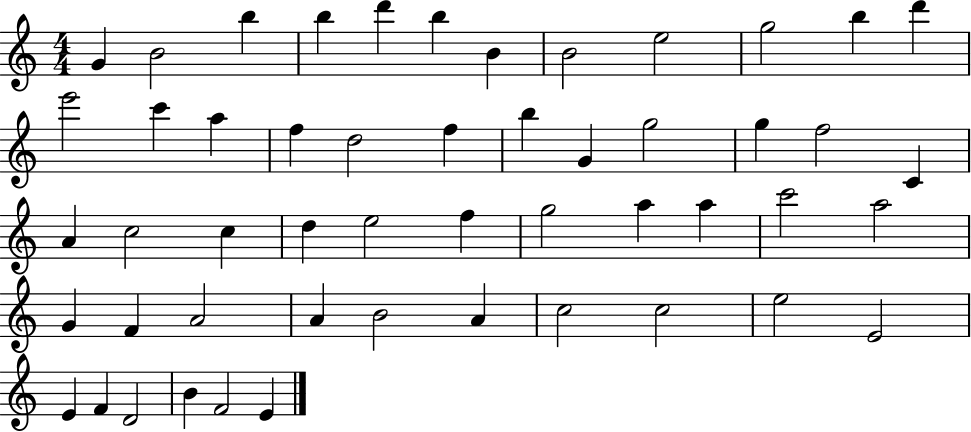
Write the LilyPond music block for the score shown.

{
  \clef treble
  \numericTimeSignature
  \time 4/4
  \key c \major
  g'4 b'2 b''4 | b''4 d'''4 b''4 b'4 | b'2 e''2 | g''2 b''4 d'''4 | \break e'''2 c'''4 a''4 | f''4 d''2 f''4 | b''4 g'4 g''2 | g''4 f''2 c'4 | \break a'4 c''2 c''4 | d''4 e''2 f''4 | g''2 a''4 a''4 | c'''2 a''2 | \break g'4 f'4 a'2 | a'4 b'2 a'4 | c''2 c''2 | e''2 e'2 | \break e'4 f'4 d'2 | b'4 f'2 e'4 | \bar "|."
}